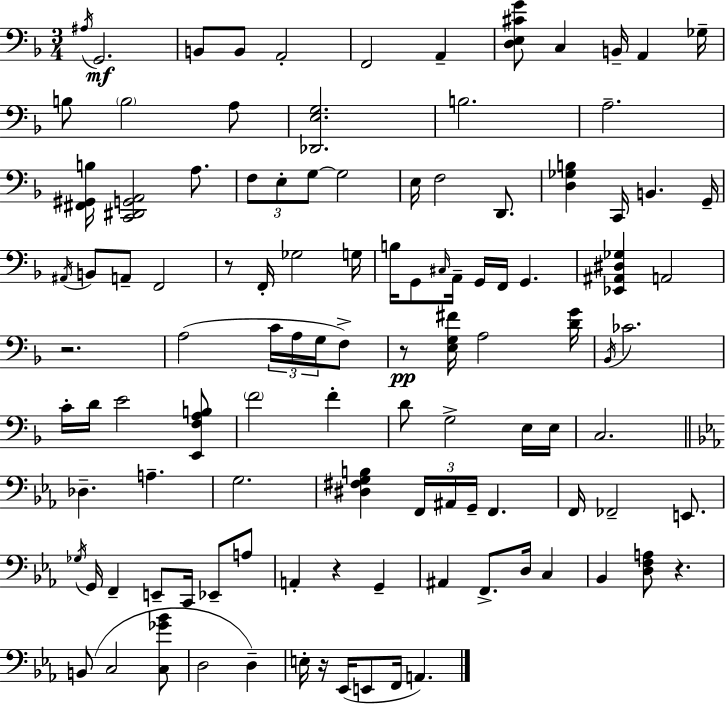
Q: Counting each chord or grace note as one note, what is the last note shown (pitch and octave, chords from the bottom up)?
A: A2